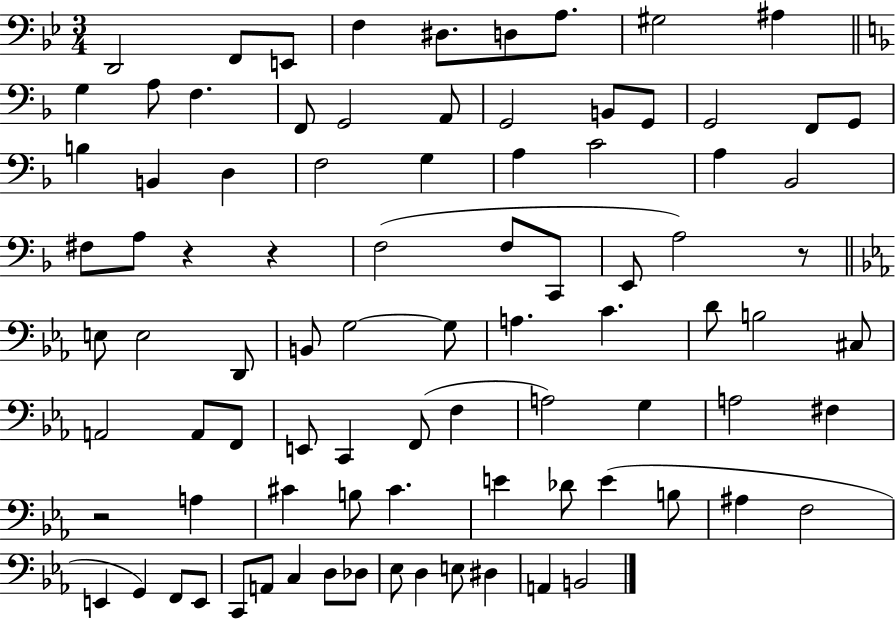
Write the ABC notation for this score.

X:1
T:
M:3/4
L:1/8
K:Bb clef=bass
D,,4 F,, =E,, | F,2 ^D,3/2 =D, A,3/2 | ^G,4 ^A,2 ||
K:F clef=bass
G,2 A, F,3 | F,, G,,4 A,, | G,,4 =B,, G,, | G,,4 F,, G,, |
=B,2 =B,,2 D,2 | F,4 G,2 | A,2 C4 | A,2 B,,4 |
^F, A, z2 z2 | (F,4 F, C,, | E,, A,4) z ||
K:Cm clef=bass
=E, =E,4 D,, | =B,, G,4- G, | =A,3 C3 | D =B,4 ^C, |
=A,,4 =A,, F,, | =E,, C,,2 (F,, F,2 | =A,4) G,2 | =A,4 ^F,2 |
z4 =A,2 | ^C2 =B, ^C3 | =E2 _D (=E2 =B, | ^A,2 F,4 |
=E,,2 G,,2) F,, =E,, | C,, =A,, C,2 D, _D, | E, D,2 =E, ^D,2 | =A,,2 =B,,4 |]